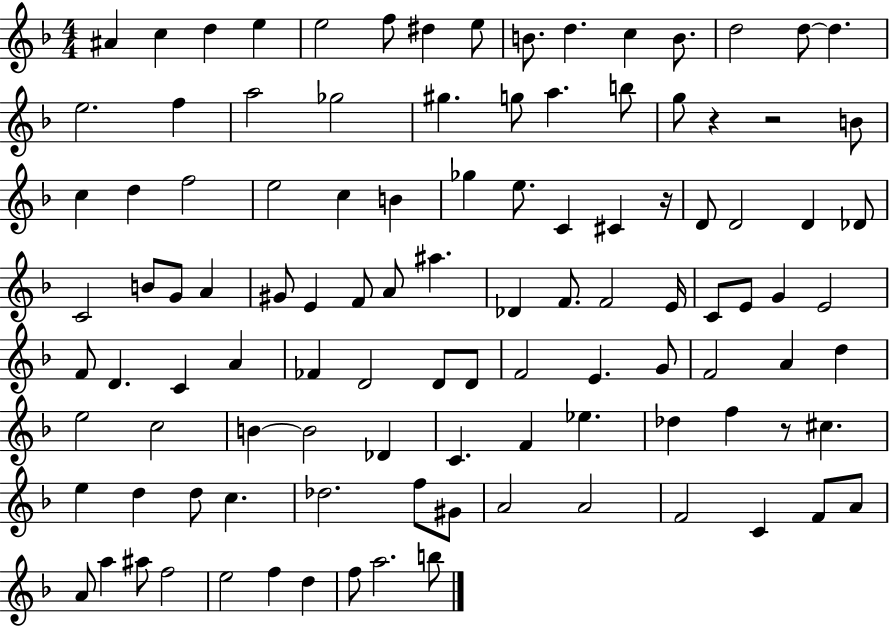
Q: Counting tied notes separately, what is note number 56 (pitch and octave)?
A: E4